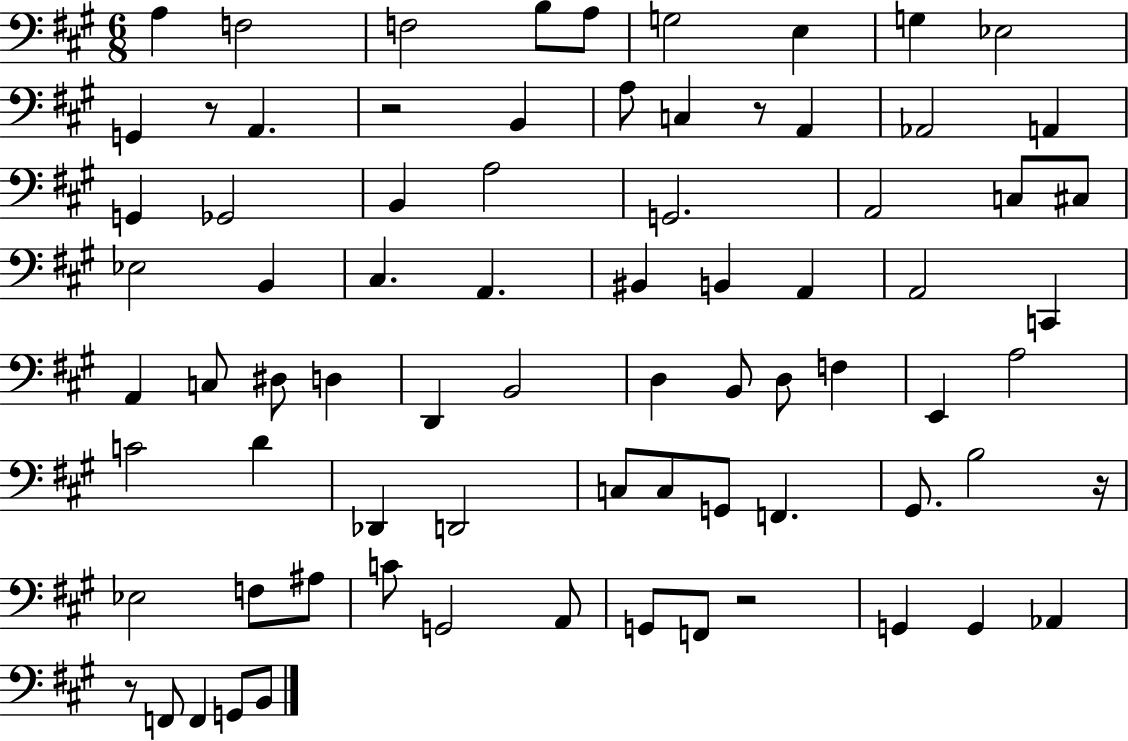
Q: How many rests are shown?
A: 6